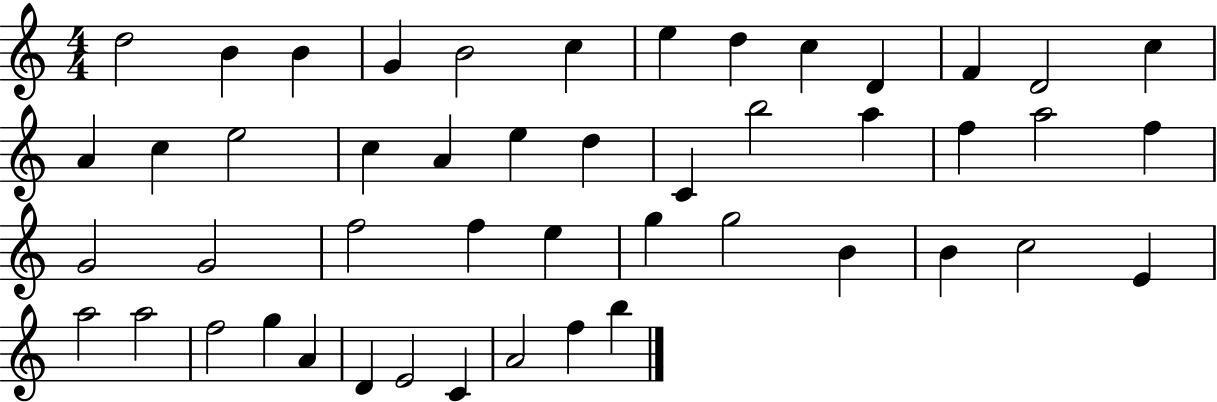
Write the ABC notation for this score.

X:1
T:
M:4/4
L:1/8
K:C
d4 B2 B2 | G2 B4 c2 | e2 d2 c2 D2 | F2 D4 c2 |
A2 c2 e4 | c2 A2 e2 d2 | C2 b4 a2 | f2 a4 f2 |
G4 G4 | f4 f2 e2 | g2 g4 B2 | B2 c4 E2 |
a4 a4 | f4 g2 A2 | D2 E4 C2 | A4 f2 b2 |]